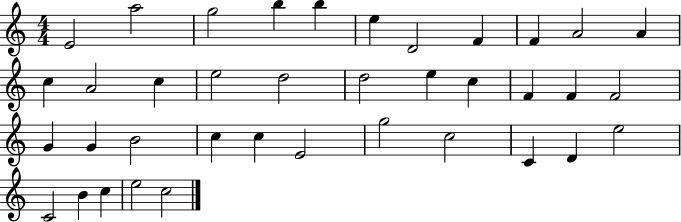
X:1
T:
M:4/4
L:1/8
K:C
E4 a4 | g4 b2 b2 | e2 D4 F2 | F2 A4 A2 |
c2 A4 c2 | e4 d4 | d4 e2 c2 | F2 F2 F4 |
G2 G2 B4 | c2 c2 E4 | g4 c4 | C2 D2 e4 |
C4 B2 c2 | e4 c4 |]